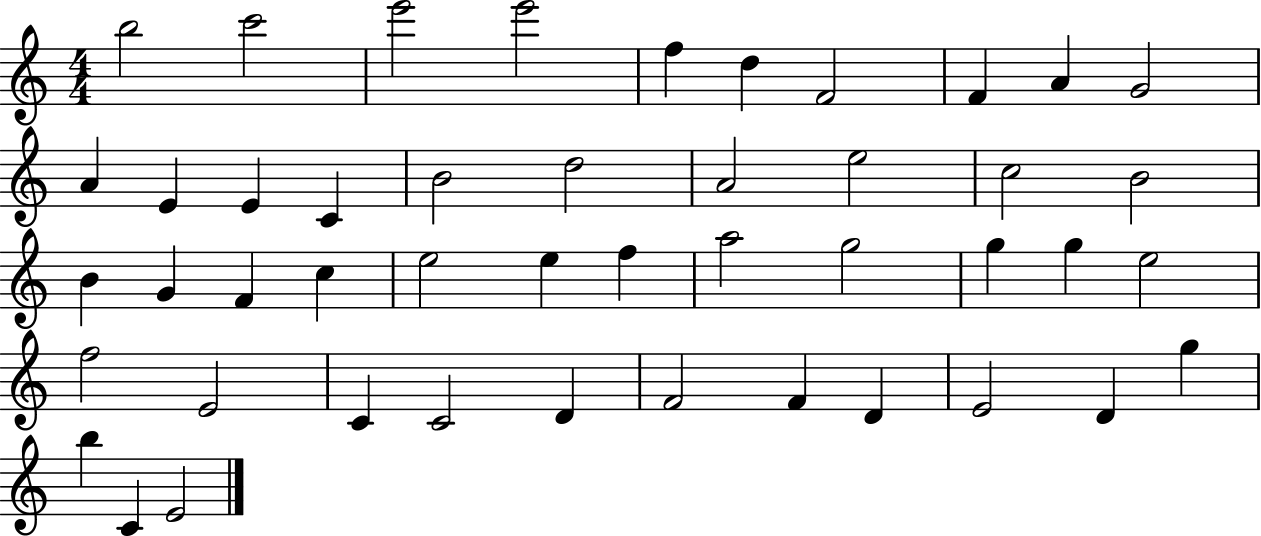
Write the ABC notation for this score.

X:1
T:
M:4/4
L:1/8
K:C
b4 c'4 | e'4 e'4 | f2 d2 F4 | F2 A2 G4 |
A2 E2 E2 C2 | B4 d4 | A4 e4 | c4 B4 |
B2 G2 F2 c2 | e4 e2 f2 | a4 g4 | g2 g2 e4 |
f4 E4 | C2 C4 D2 | F4 F2 D2 | E4 D2 g2 |
b2 C2 E4 |]